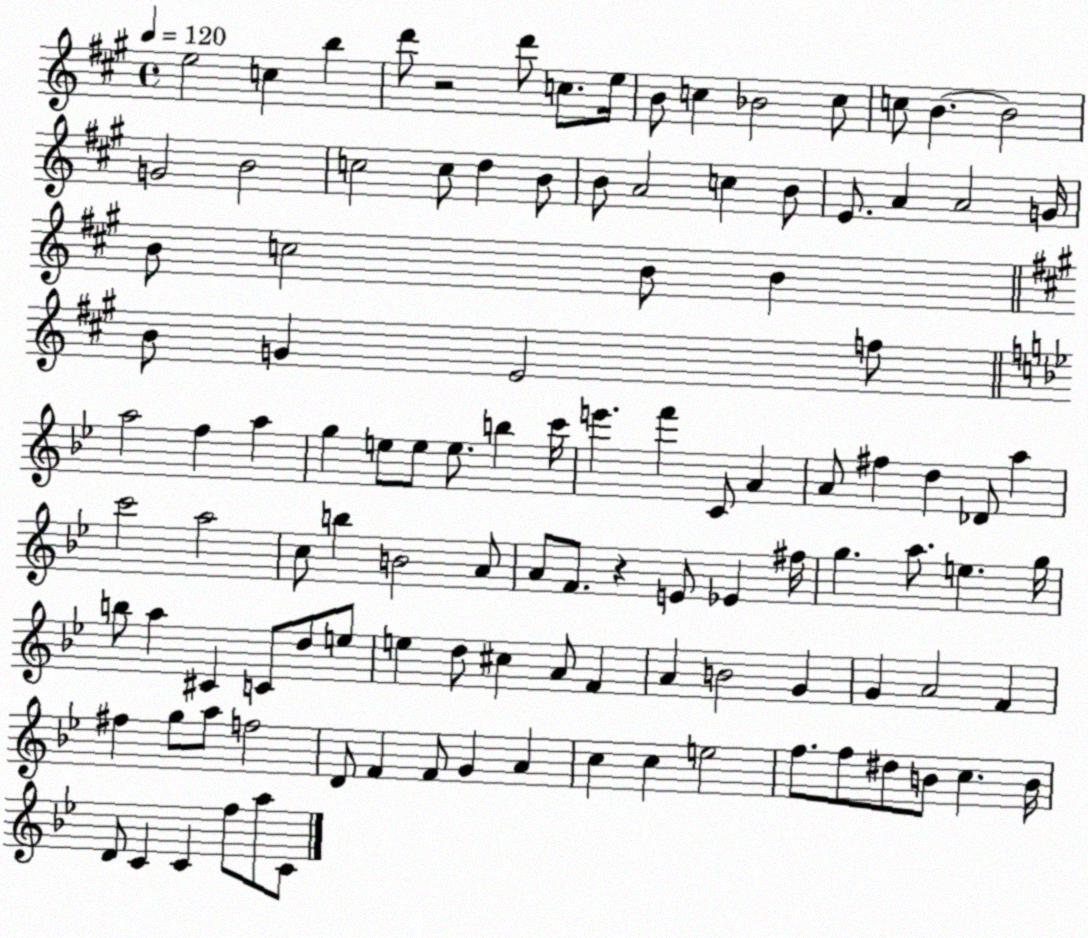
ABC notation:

X:1
T:
M:C
L:1/8
Q:1/4=120
K:A
e4 =c2 b2 | d' z4 d' =c3/2 e/2 | B =c2 _B4 =c | =c B3- B4 |
=G4 B4 | =c4 =c d2 B | B A4 =c2 B | E3/2 A2 A4 =G/2 |
B =c4 B B2 ||
K:A
B =G2 E4 =f ||
K:Bb
a4 f2 a2 | g2 =e =e =e3/2 =b2 c'/2 | =e'3 f'2 C A2 | A ^f2 d2 _D a2 |
c'4 a4 | c =b2 =B4 A | A F3/2 z2 =E _E2 ^f/2 | g3 a3/2 =e3 g/2 |
=b a2 ^C2 =C d =e | =e2 d ^c2 A F2 | A2 =B4 G2 | G2 A4 F2 |
^f2 g a =f4 | D F2 F G2 A2 | c2 c2 =e4 | f3/2 f ^d =B c3 =B/2 |
D C2 C2 f a C |]